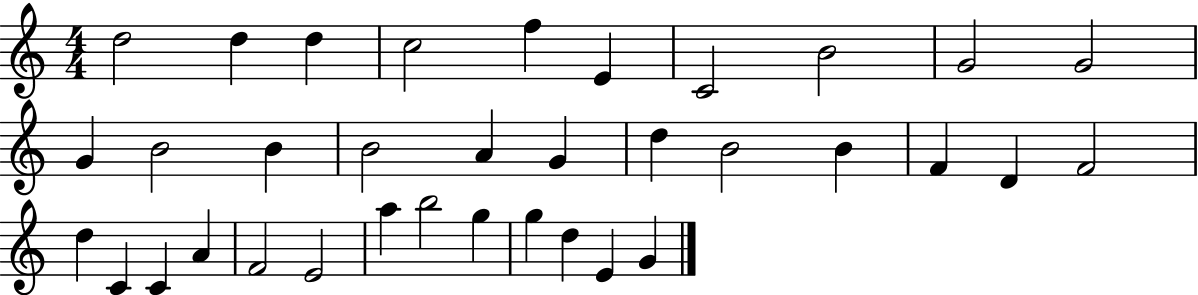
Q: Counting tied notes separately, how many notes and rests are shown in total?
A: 35